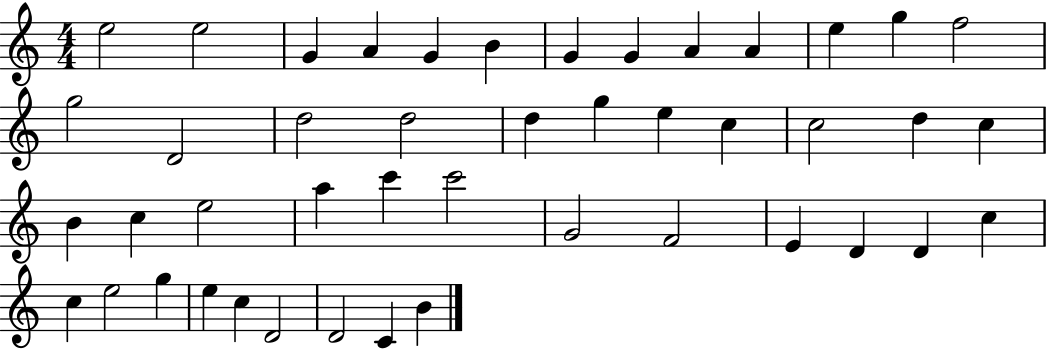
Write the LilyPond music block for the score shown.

{
  \clef treble
  \numericTimeSignature
  \time 4/4
  \key c \major
  e''2 e''2 | g'4 a'4 g'4 b'4 | g'4 g'4 a'4 a'4 | e''4 g''4 f''2 | \break g''2 d'2 | d''2 d''2 | d''4 g''4 e''4 c''4 | c''2 d''4 c''4 | \break b'4 c''4 e''2 | a''4 c'''4 c'''2 | g'2 f'2 | e'4 d'4 d'4 c''4 | \break c''4 e''2 g''4 | e''4 c''4 d'2 | d'2 c'4 b'4 | \bar "|."
}